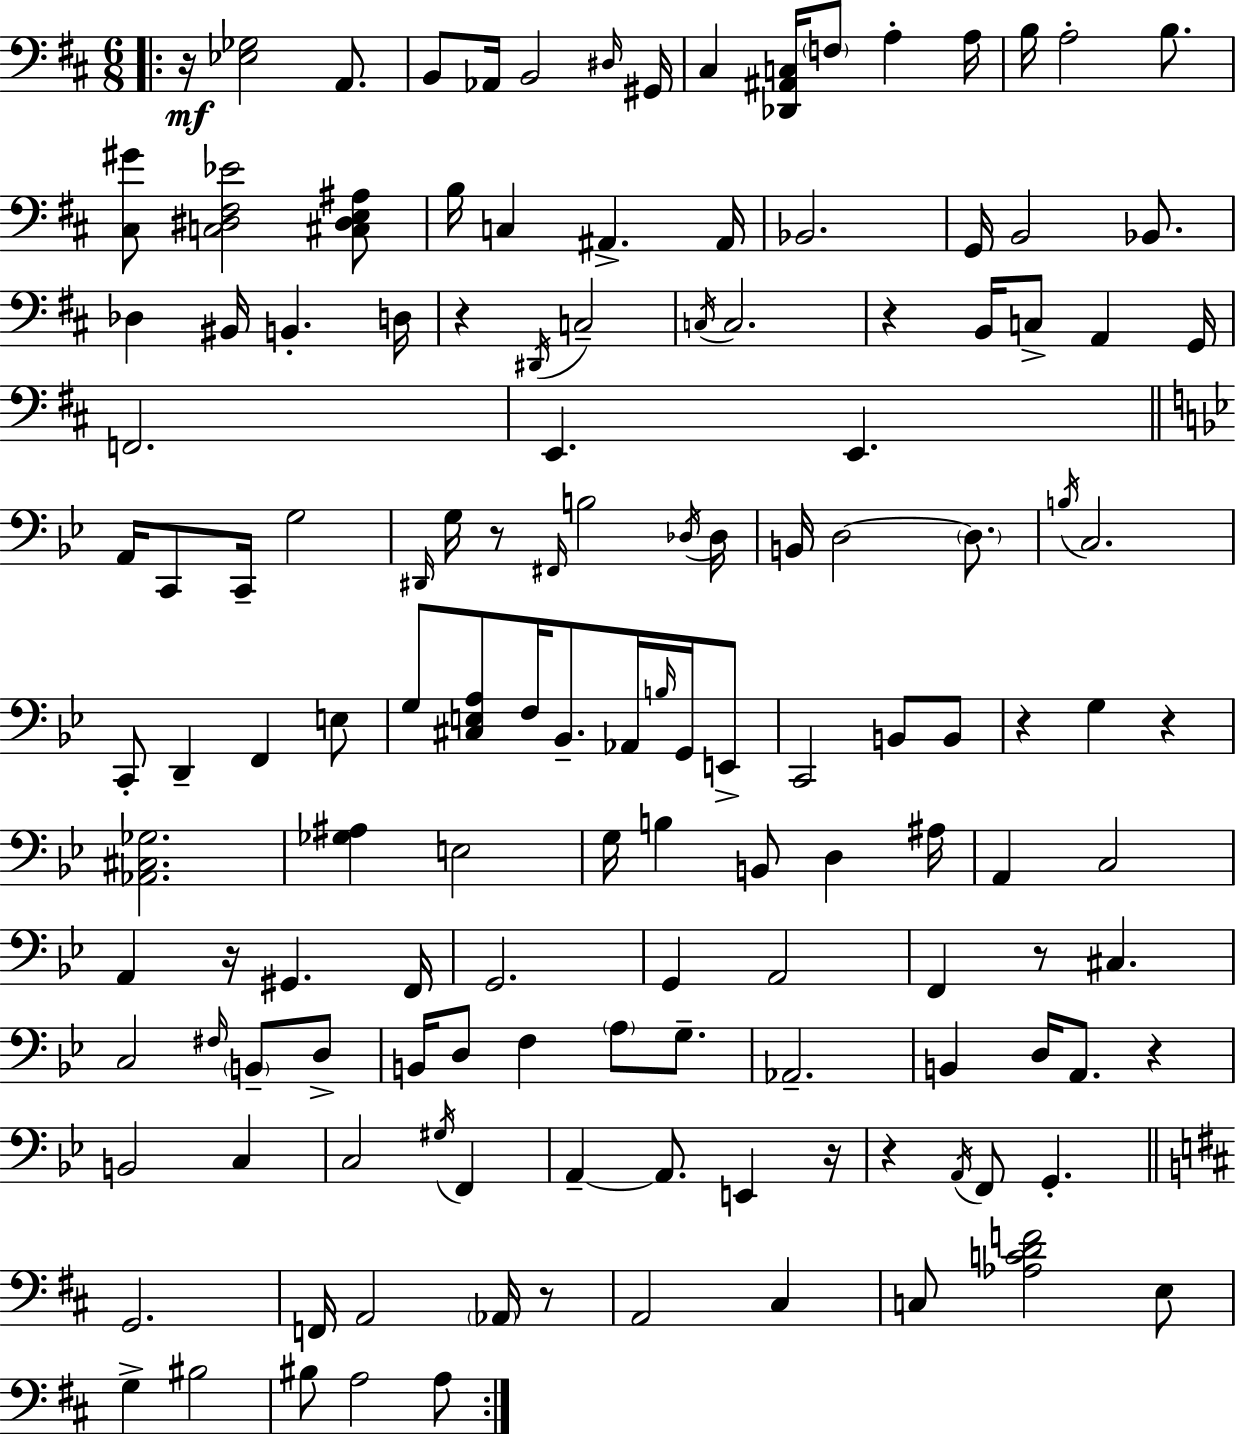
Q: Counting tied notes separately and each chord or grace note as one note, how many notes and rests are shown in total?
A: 140